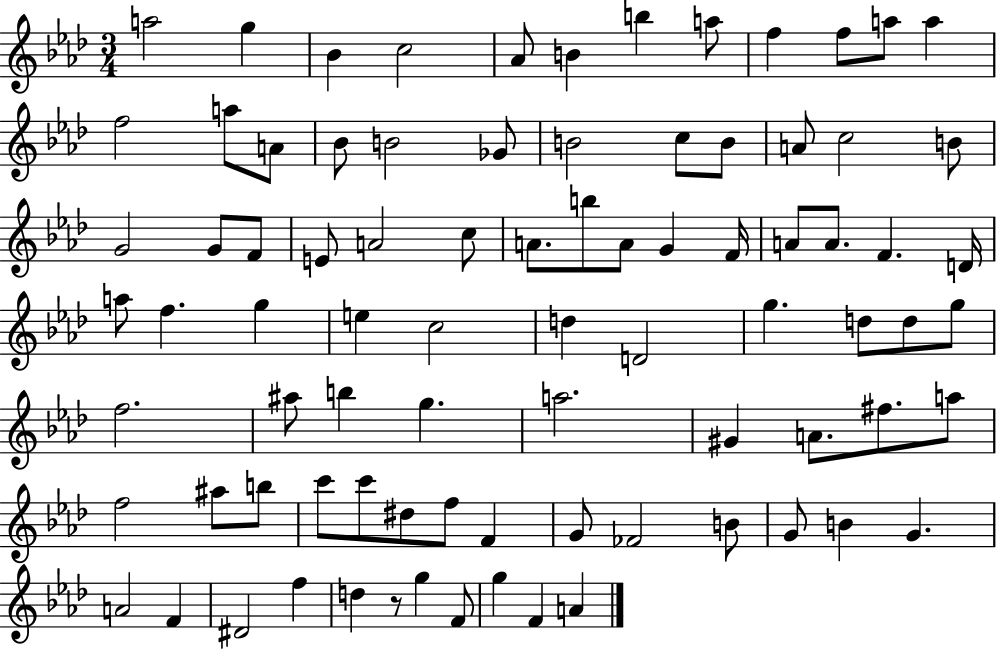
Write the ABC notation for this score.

X:1
T:
M:3/4
L:1/8
K:Ab
=a4 g2 | B2 c4 | A =B2 =b2 =a | f2 f =a =a2 |
f4 =a =A | B =B4 _G | =B4 c =B | =A c4 =B |
G4 G F | =E =A4 c | =A3/2 =b =A G2 F/2 | =A =A3/2 F3 =D/2 |
=a f3 g2 | =e2 c4 | =d2 =D4 | g3 =d =d g |
f6 | ^a =b2 g3 | =a6 | ^G2 =A3/2 ^f3/2 =a |
f4 ^a =b | c' c' ^d f F2 | G _F4 =B | G =B2 G3 |
=A4 F2 | ^D4 f2 | =d2 z g2 F | g2 F2 =A2 |]